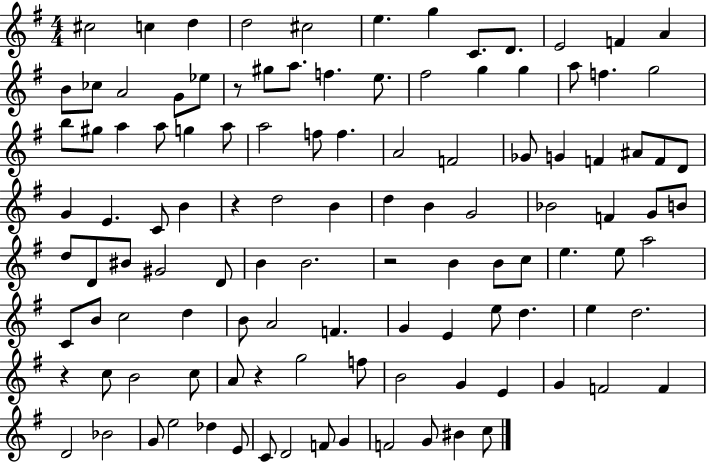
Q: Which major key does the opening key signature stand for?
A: G major